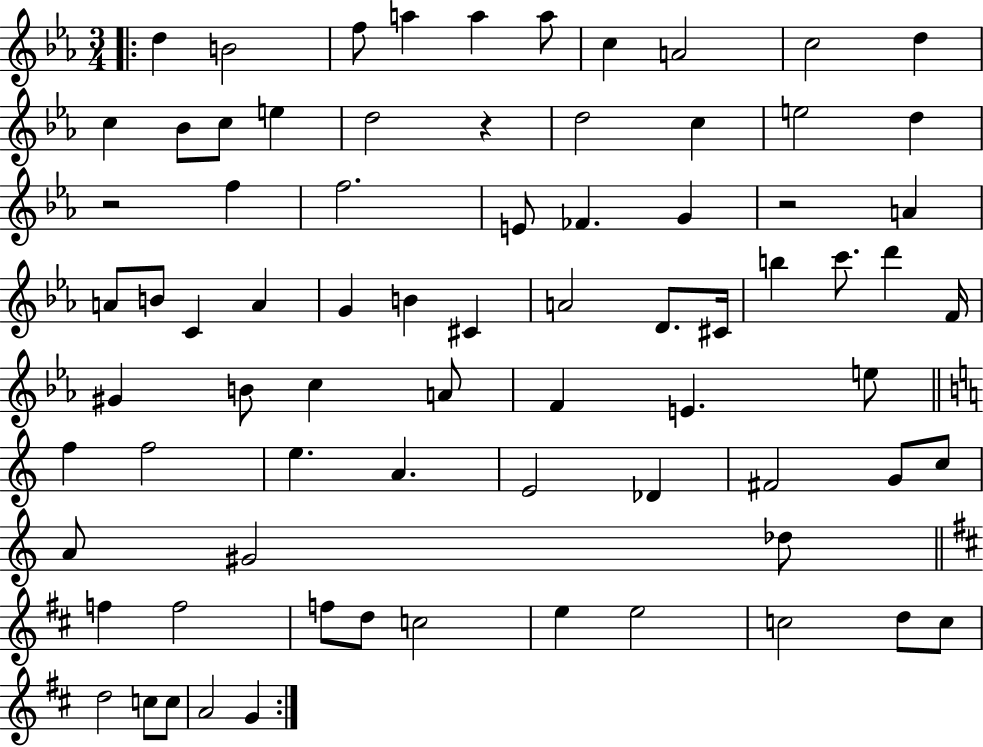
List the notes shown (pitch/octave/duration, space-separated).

D5/q B4/h F5/e A5/q A5/q A5/e C5/q A4/h C5/h D5/q C5/q Bb4/e C5/e E5/q D5/h R/q D5/h C5/q E5/h D5/q R/h F5/q F5/h. E4/e Fb4/q. G4/q R/h A4/q A4/e B4/e C4/q A4/q G4/q B4/q C#4/q A4/h D4/e. C#4/s B5/q C6/e. D6/q F4/s G#4/q B4/e C5/q A4/e F4/q E4/q. E5/e F5/q F5/h E5/q. A4/q. E4/h Db4/q F#4/h G4/e C5/e A4/e G#4/h Db5/e F5/q F5/h F5/e D5/e C5/h E5/q E5/h C5/h D5/e C5/e D5/h C5/e C5/e A4/h G4/q